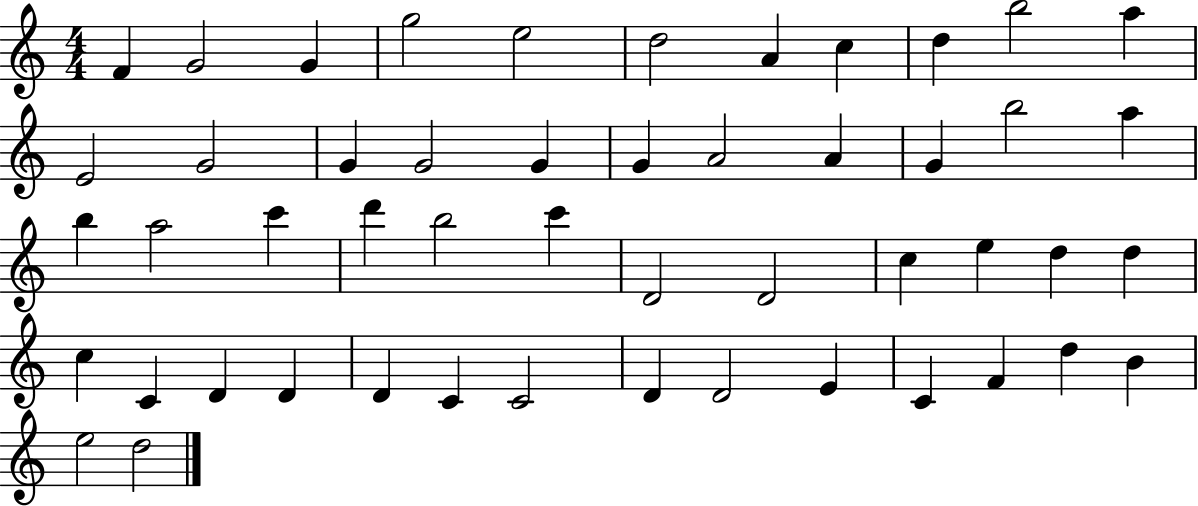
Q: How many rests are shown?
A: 0